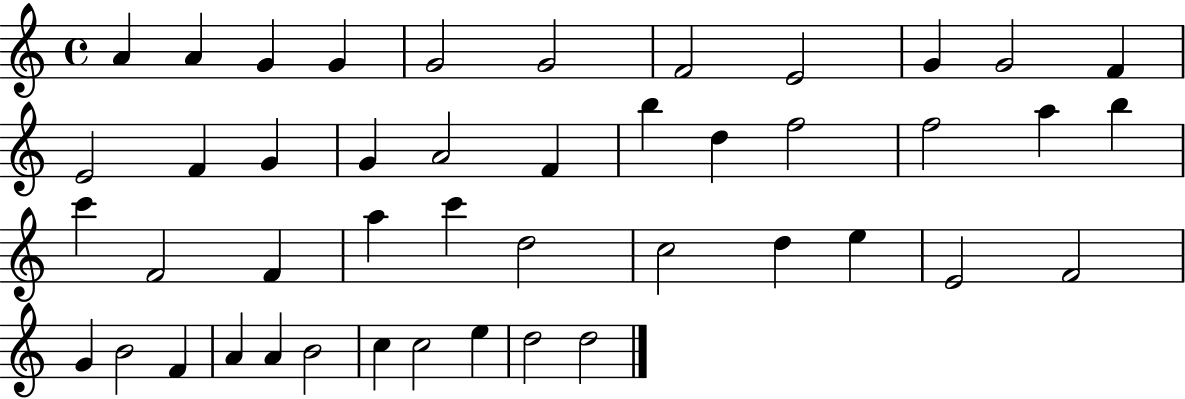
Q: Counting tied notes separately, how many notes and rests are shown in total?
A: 45